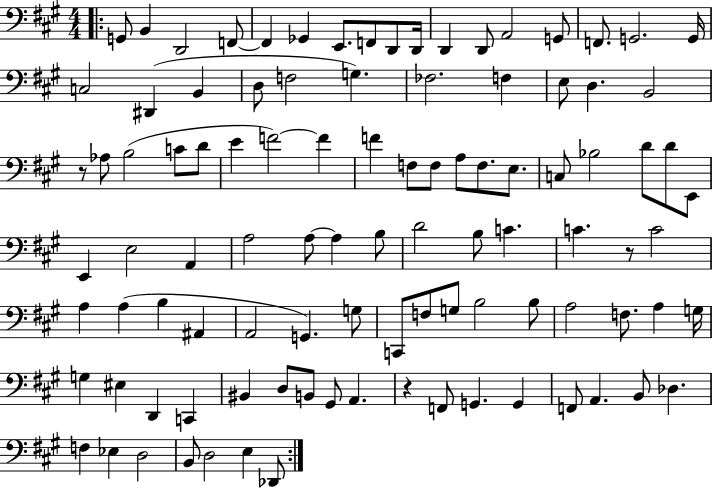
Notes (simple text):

G2/e B2/q D2/h F2/e F2/q Gb2/q E2/e. F2/e D2/e D2/s D2/q D2/e A2/h G2/e F2/e. G2/h. G2/s C3/h D#2/q B2/q D3/e F3/h G3/q. Fb3/h. F3/q E3/e D3/q. B2/h R/e Ab3/e B3/h C4/e D4/e E4/q F4/h F4/q F4/q F3/e F3/e A3/e F3/e. E3/e. C3/e Bb3/h D4/e D4/e E2/e E2/q E3/h A2/q A3/h A3/e A3/q B3/e D4/h B3/e C4/q. C4/q. R/e C4/h A3/q A3/q B3/q A#2/q A2/h G2/q. G3/e C2/e F3/e G3/e B3/h B3/e A3/h F3/e. A3/q G3/s G3/q E#3/q D2/q C2/q B#2/q D3/e B2/e G#2/e A2/q. R/q F2/e G2/q. G2/q F2/e A2/q. B2/e Db3/q. F3/q Eb3/q D3/h B2/e D3/h E3/q Db2/e